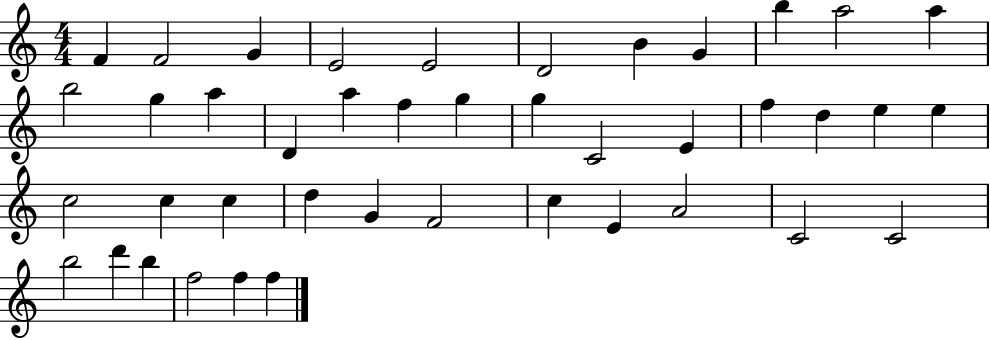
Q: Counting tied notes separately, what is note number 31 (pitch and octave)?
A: F4